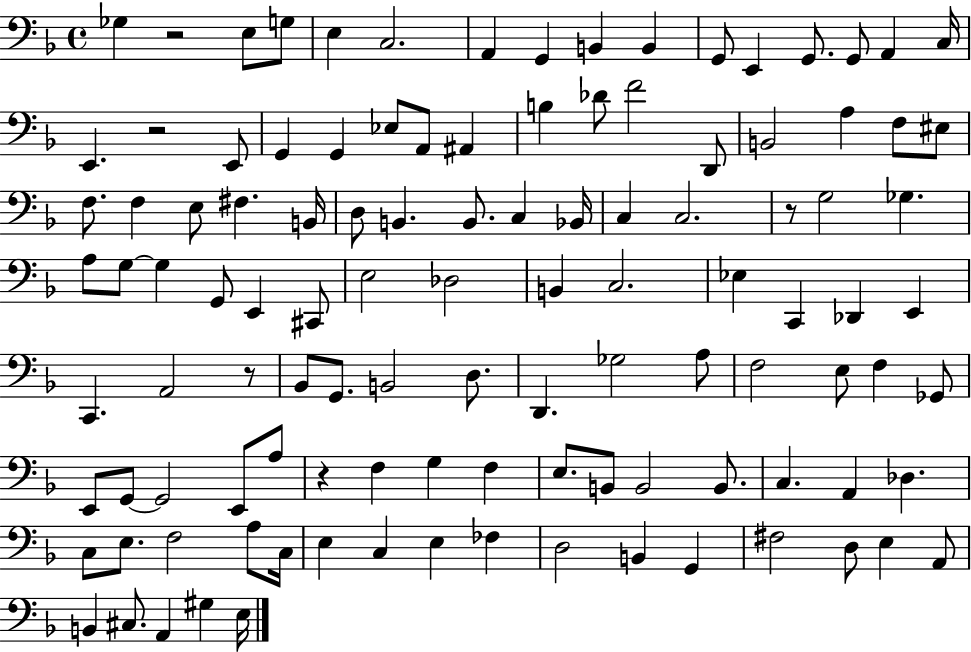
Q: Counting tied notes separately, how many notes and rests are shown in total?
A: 112